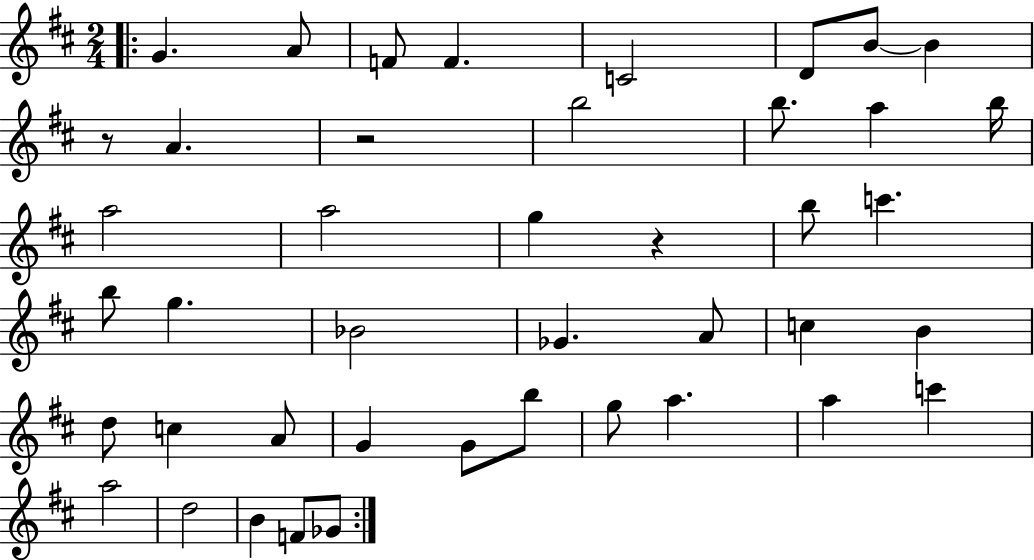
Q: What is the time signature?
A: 2/4